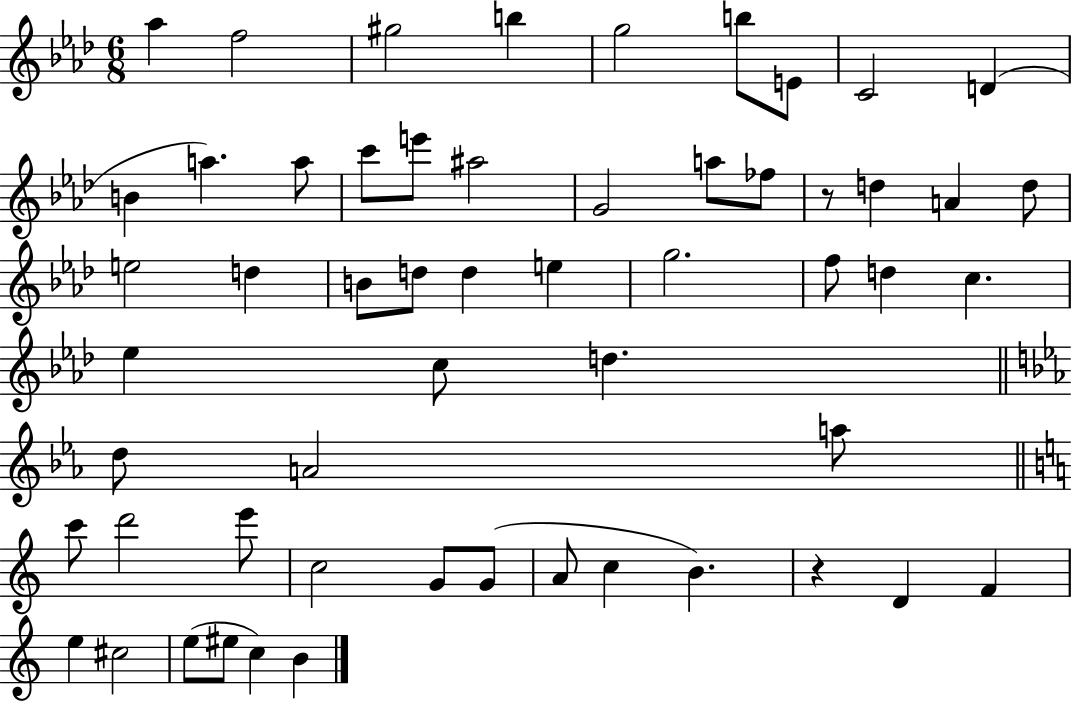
{
  \clef treble
  \numericTimeSignature
  \time 6/8
  \key aes \major
  aes''4 f''2 | gis''2 b''4 | g''2 b''8 e'8 | c'2 d'4( | \break b'4 a''4.) a''8 | c'''8 e'''8 ais''2 | g'2 a''8 fes''8 | r8 d''4 a'4 d''8 | \break e''2 d''4 | b'8 d''8 d''4 e''4 | g''2. | f''8 d''4 c''4. | \break ees''4 c''8 d''4. | \bar "||" \break \key c \minor d''8 a'2 a''8 | \bar "||" \break \key c \major c'''8 d'''2 e'''8 | c''2 g'8 g'8( | a'8 c''4 b'4.) | r4 d'4 f'4 | \break e''4 cis''2 | e''8( eis''8 c''4) b'4 | \bar "|."
}